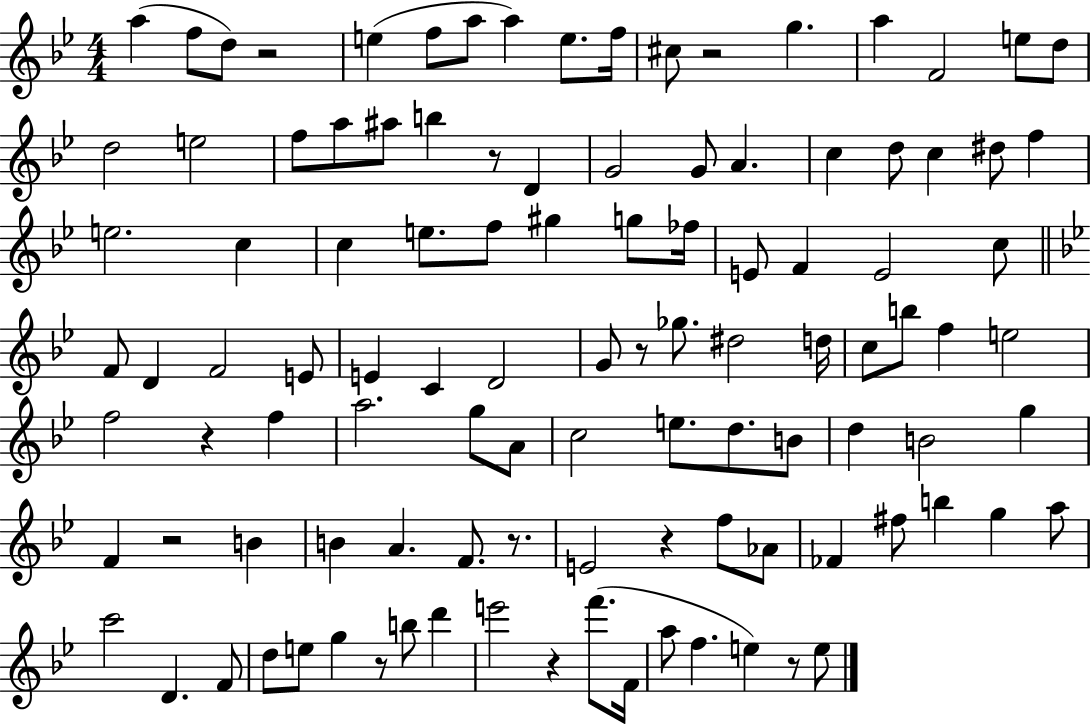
{
  \clef treble
  \numericTimeSignature
  \time 4/4
  \key bes \major
  a''4( f''8 d''8) r2 | e''4( f''8 a''8 a''4) e''8. f''16 | cis''8 r2 g''4. | a''4 f'2 e''8 d''8 | \break d''2 e''2 | f''8 a''8 ais''8 b''4 r8 d'4 | g'2 g'8 a'4. | c''4 d''8 c''4 dis''8 f''4 | \break e''2. c''4 | c''4 e''8. f''8 gis''4 g''8 fes''16 | e'8 f'4 e'2 c''8 | \bar "||" \break \key bes \major f'8 d'4 f'2 e'8 | e'4 c'4 d'2 | g'8 r8 ges''8. dis''2 d''16 | c''8 b''8 f''4 e''2 | \break f''2 r4 f''4 | a''2. g''8 a'8 | c''2 e''8. d''8. b'8 | d''4 b'2 g''4 | \break f'4 r2 b'4 | b'4 a'4. f'8. r8. | e'2 r4 f''8 aes'8 | fes'4 fis''8 b''4 g''4 a''8 | \break c'''2 d'4. f'8 | d''8 e''8 g''4 r8 b''8 d'''4 | e'''2 r4 f'''8.( f'16 | a''8 f''4. e''4) r8 e''8 | \break \bar "|."
}